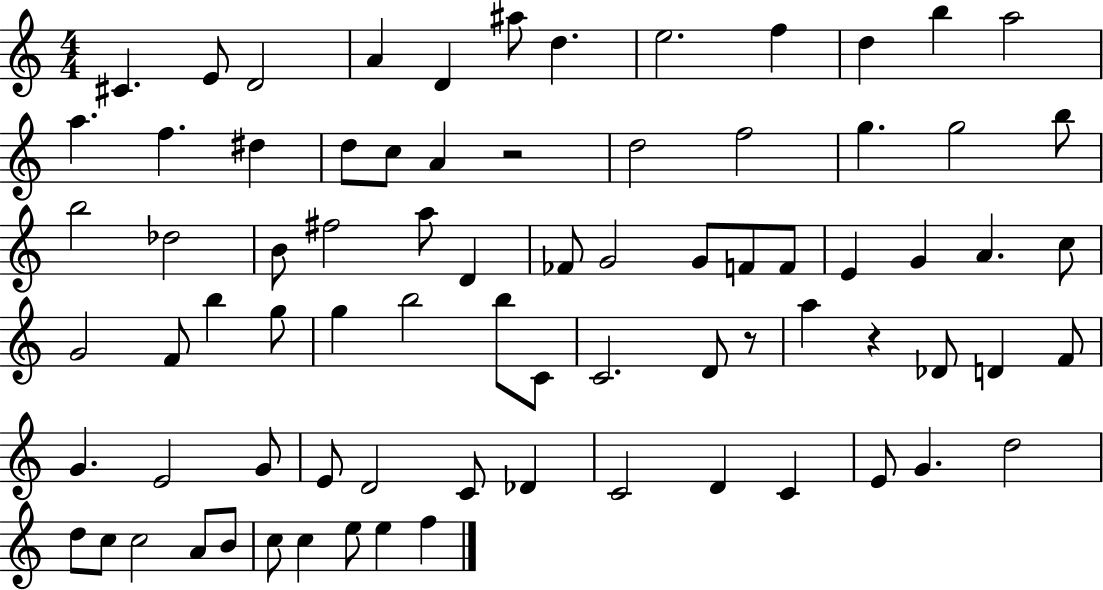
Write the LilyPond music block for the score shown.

{
  \clef treble
  \numericTimeSignature
  \time 4/4
  \key c \major
  cis'4. e'8 d'2 | a'4 d'4 ais''8 d''4. | e''2. f''4 | d''4 b''4 a''2 | \break a''4. f''4. dis''4 | d''8 c''8 a'4 r2 | d''2 f''2 | g''4. g''2 b''8 | \break b''2 des''2 | b'8 fis''2 a''8 d'4 | fes'8 g'2 g'8 f'8 f'8 | e'4 g'4 a'4. c''8 | \break g'2 f'8 b''4 g''8 | g''4 b''2 b''8 c'8 | c'2. d'8 r8 | a''4 r4 des'8 d'4 f'8 | \break g'4. e'2 g'8 | e'8 d'2 c'8 des'4 | c'2 d'4 c'4 | e'8 g'4. d''2 | \break d''8 c''8 c''2 a'8 b'8 | c''8 c''4 e''8 e''4 f''4 | \bar "|."
}